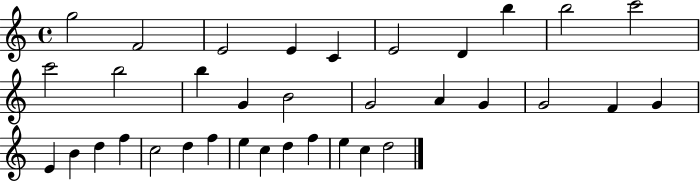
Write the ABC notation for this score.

X:1
T:
M:C
L:1/8
K:C
g4 F4 | E4 E2 C2 | E4 D2 b2 | b4 c'4 |
c'4 b4 | b2 G2 B4 | G4 A2 G2 | G4 F2 G2 |
E2 B2 d2 f2 | c4 d2 f2 | e2 c2 d2 f2 | e2 c2 d4 |]